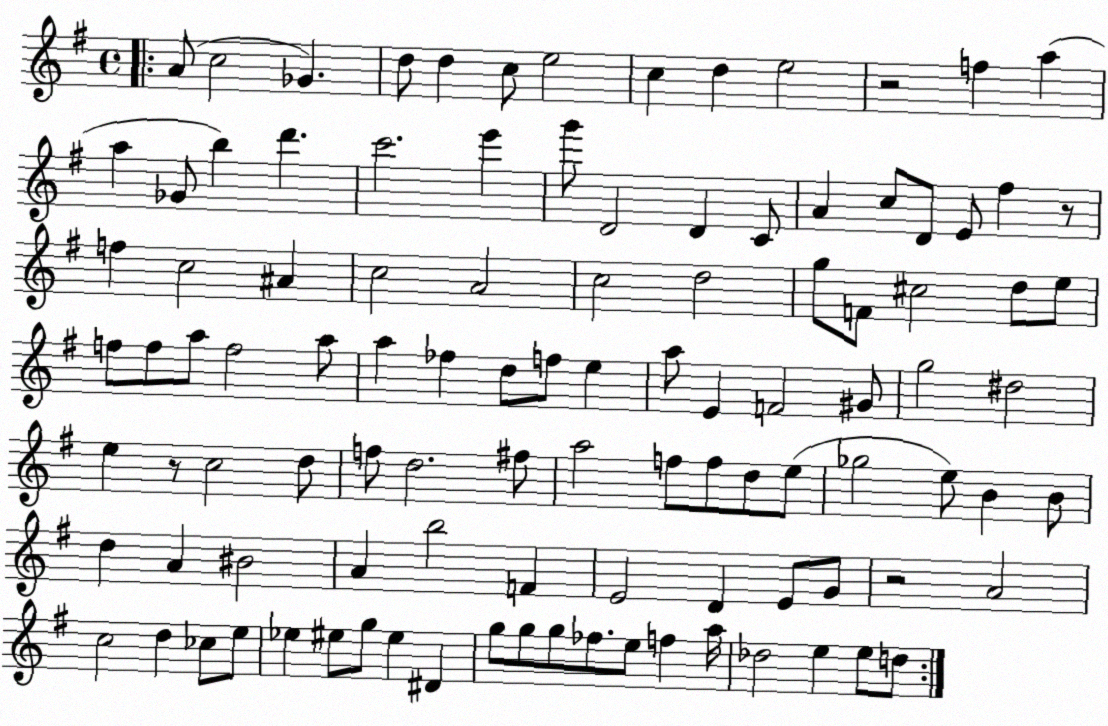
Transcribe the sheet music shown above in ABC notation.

X:1
T:
M:C
L:1/8
K:G
|: (A c4 _G3) | d d2 c e4 | c2 d2 e4 | z4 =f2 (a2 |
a2 _G b2) d'3 | c'6 e'2 | g' D4 D2 C | A2 c D E f2 z |
=f2 c4 ^A2 | c4 A4 | c4 d4 | g =F ^c4 d e |
=f =f a =f4 a | a2 _f2 d =f e2 | a E2 =F4 ^G | g4 ^d4 |
e2 z c4 d | =f d6 ^f | a4 =f =f d (e | _g4 e) B2 B |
d2 A2 ^B4 | A2 b4 =F2 | E4 D2 E G | z4 A4 |
c4 d2 _c e | _e2 ^e g ^e2 ^D2 | g g g _f3/2 e =f2 a/2 | _d4 e2 e =d :|